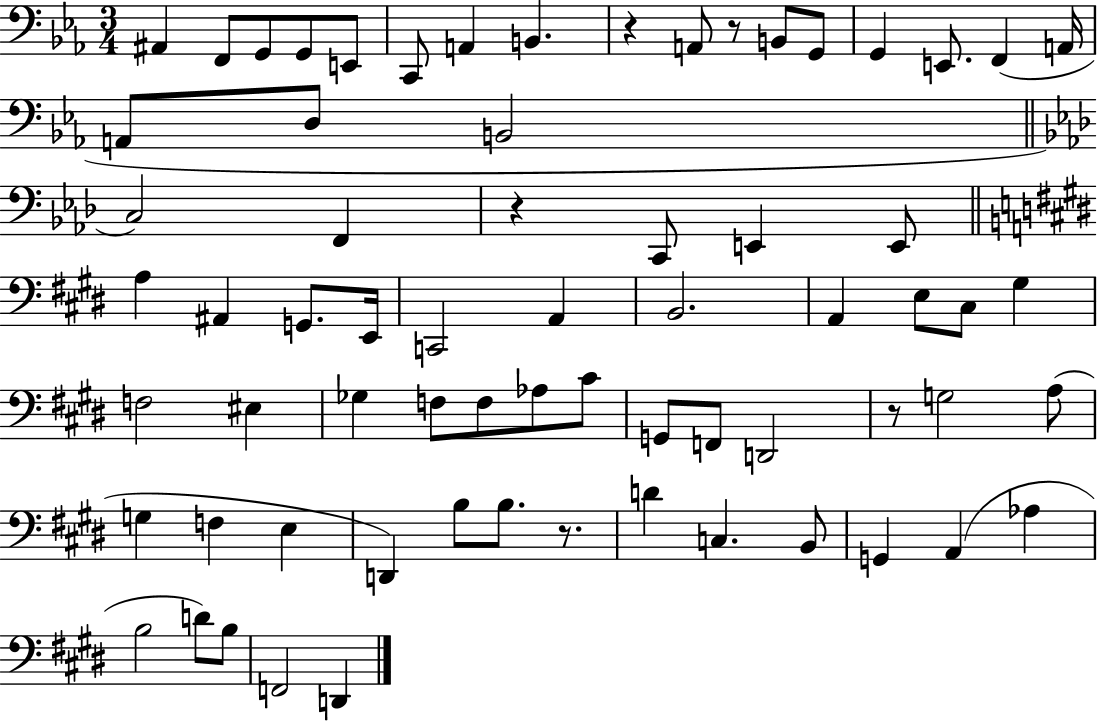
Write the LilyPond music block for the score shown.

{
  \clef bass
  \numericTimeSignature
  \time 3/4
  \key ees \major
  ais,4 f,8 g,8 g,8 e,8 | c,8 a,4 b,4. | r4 a,8 r8 b,8 g,8 | g,4 e,8. f,4( a,16 | \break a,8 d8 b,2 | \bar "||" \break \key f \minor c2) f,4 | r4 c,8 e,4 e,8 | \bar "||" \break \key e \major a4 ais,4 g,8. e,16 | c,2 a,4 | b,2. | a,4 e8 cis8 gis4 | \break f2 eis4 | ges4 f8 f8 aes8 cis'8 | g,8 f,8 d,2 | r8 g2 a8( | \break g4 f4 e4 | d,4) b8 b8. r8. | d'4 c4. b,8 | g,4 a,4( aes4 | \break b2 d'8) b8 | f,2 d,4 | \bar "|."
}